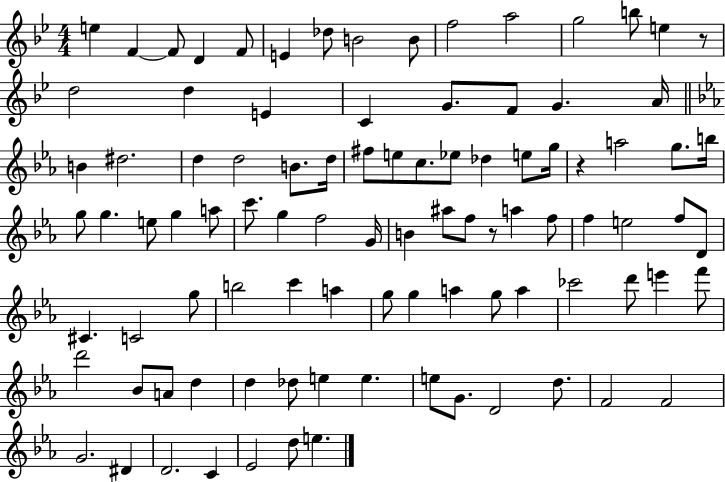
{
  \clef treble
  \numericTimeSignature
  \time 4/4
  \key bes \major
  e''4 f'4~ f'8 d'4 f'8 | e'4 des''8 b'2 b'8 | f''2 a''2 | g''2 b''8 e''4 r8 | \break d''2 d''4 e'4 | c'4 g'8. f'8 g'4. a'16 | \bar "||" \break \key c \minor b'4 dis''2. | d''4 d''2 b'8. d''16 | fis''8 e''8 c''8. ees''8 des''4 e''8 g''16 | r4 a''2 g''8. b''16 | \break g''8 g''4. e''8 g''4 a''8 | c'''8. g''4 f''2 g'16 | b'4 ais''8 f''8 r8 a''4 f''8 | f''4 e''2 f''8 d'8 | \break cis'4. c'2 g''8 | b''2 c'''4 a''4 | g''8 g''4 a''4 g''8 a''4 | ces'''2 d'''8 e'''4 f'''8 | \break d'''2 bes'8 a'8 d''4 | d''4 des''8 e''4 e''4. | e''8 g'8. d'2 d''8. | f'2 f'2 | \break g'2. dis'4 | d'2. c'4 | ees'2 d''8 e''4. | \bar "|."
}